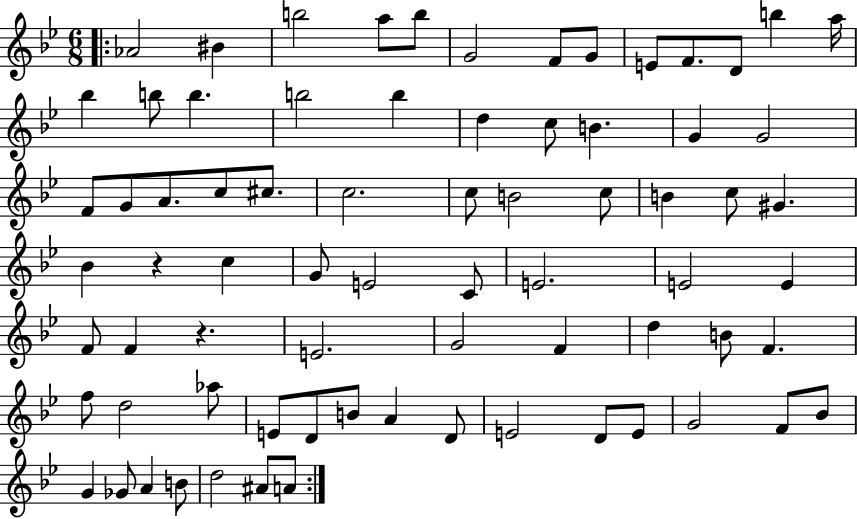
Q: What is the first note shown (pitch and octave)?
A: Ab4